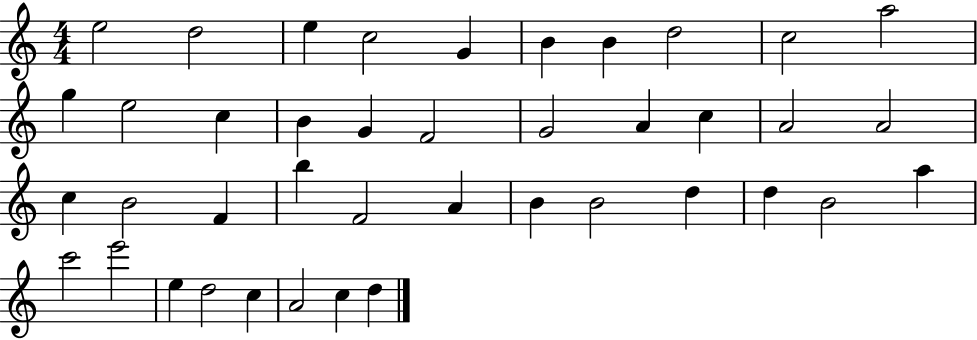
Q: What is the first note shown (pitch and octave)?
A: E5